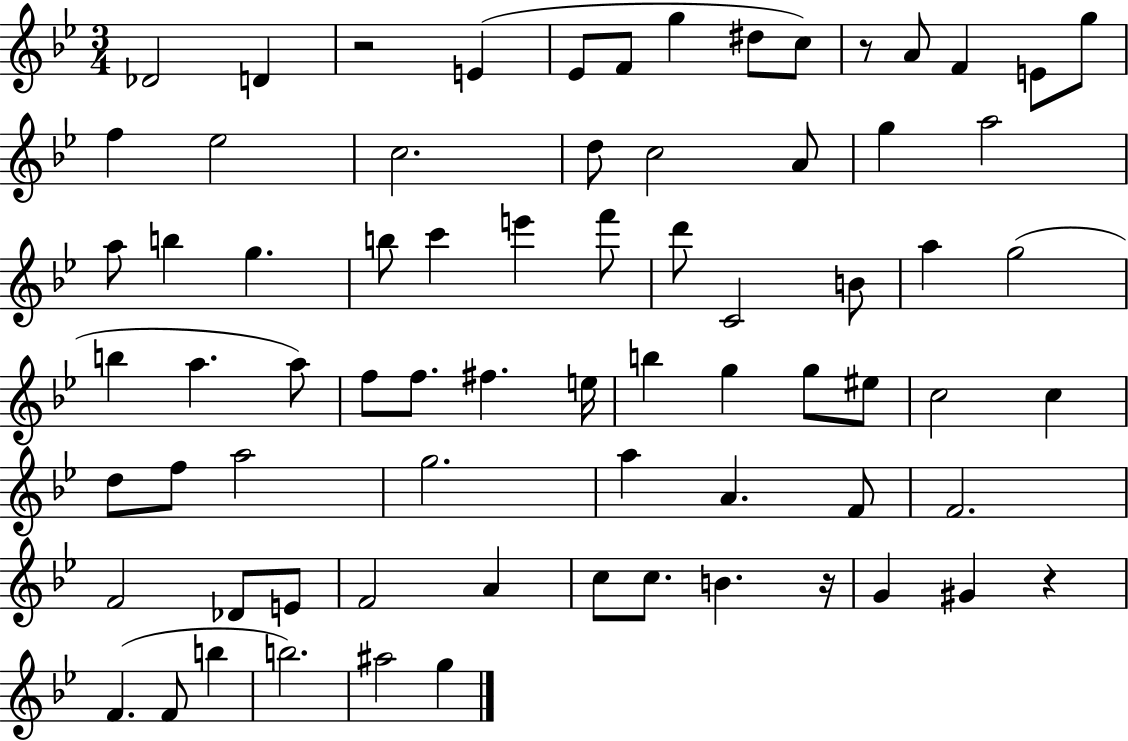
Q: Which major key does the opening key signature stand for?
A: Bb major